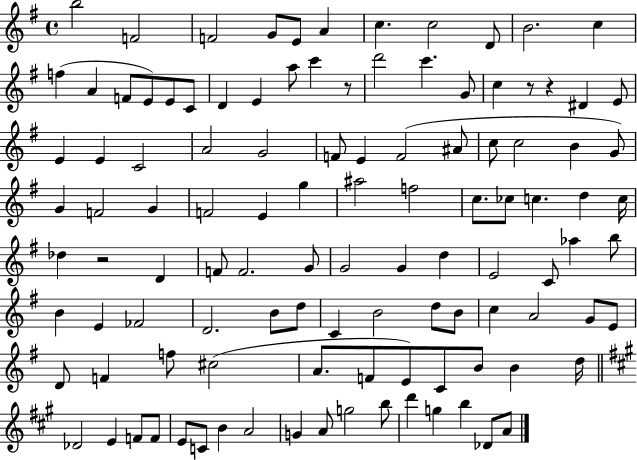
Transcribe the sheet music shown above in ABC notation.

X:1
T:
M:C
L:1/8
K:G
b4 =F4 | =F4 G E A2 | c3 c4 D | B6 c2 |
(=f2 A2 =F E) E C | D2 E2 a c'2 z | d'4 c'3 G | c2 z z2 ^D2 E |
E2 E2 C4 | A4 G4 | =F E2 (=F4 ^A | c c4 B2 G) |
G2 =F4 G2 | =F4 E2 g2 | ^a4 =f4 | c3/2 _c =c3 d2 =c/2 |
_d2 z4 =D2 | =F =F6 G | G4 G2 d2 | E4 C _a2 b |
B2 E2 _F4 | D6 B d | C2 B4 d B | c2 A4 G E |
D =F2 =f (^c4 | A3/2 =F E) C B B2 d/2 ||
K:A
_D4 E2 =F =F | E =C B2 A4 | =G2 A =g4 b | d'2 =g2 b2 _D A |]